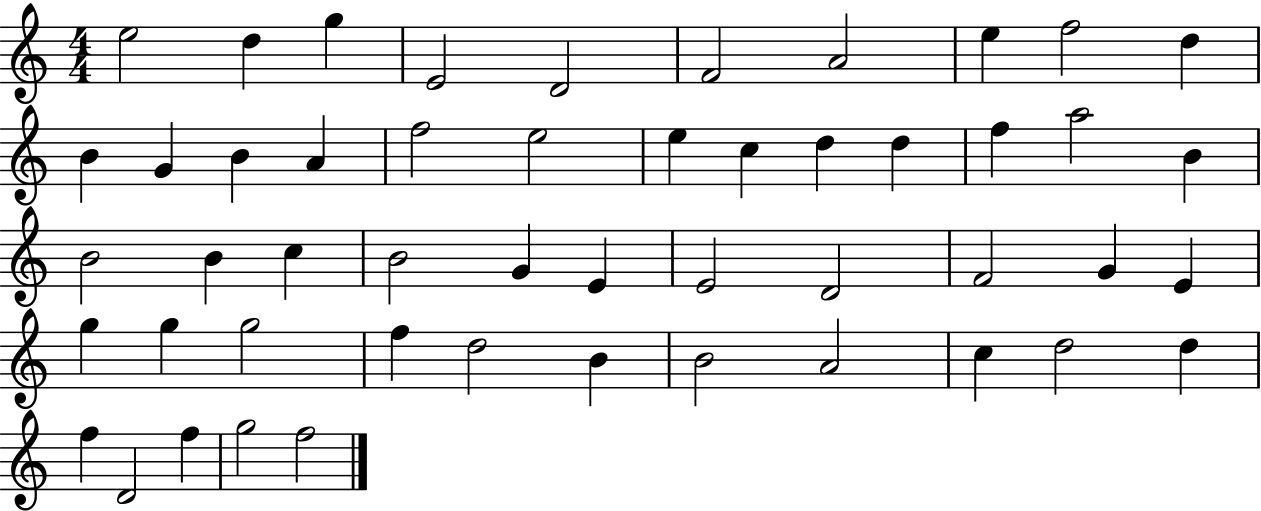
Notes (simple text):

E5/h D5/q G5/q E4/h D4/h F4/h A4/h E5/q F5/h D5/q B4/q G4/q B4/q A4/q F5/h E5/h E5/q C5/q D5/q D5/q F5/q A5/h B4/q B4/h B4/q C5/q B4/h G4/q E4/q E4/h D4/h F4/h G4/q E4/q G5/q G5/q G5/h F5/q D5/h B4/q B4/h A4/h C5/q D5/h D5/q F5/q D4/h F5/q G5/h F5/h